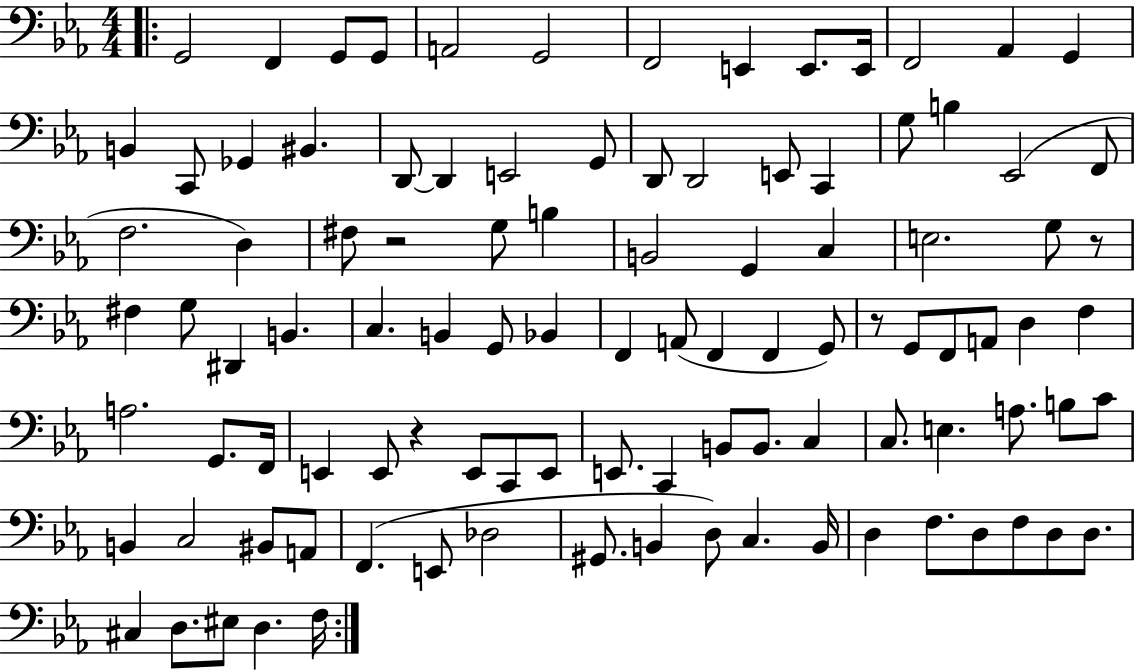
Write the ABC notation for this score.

X:1
T:
M:4/4
L:1/8
K:Eb clef=bass
|: G,,4 F,,2 G,, G,, | =A,,4 G,,4 | F,,4 =E,,2 =E,,3/2 =E,,/2 | F,,4 A,,2 G,,2 |
=B,,2 C,, _G,,2 ^B,,3 | D,,- D,,2 =E,,4 G,, | D,, D,,4 =E,, C,,2 | G, =B,2 (E,,4 F,, |
F,6 D,2) | ^F, z4 G, =B,2 | =B,,4 G,,2 C,2 | =E,6 G, z |
^F,2 G, ^D,,2 =B,,3 | C,3 =B,,2 G,, _B,,2 | F,,2 (=A,, F,,2 F,,2 G,,) | z G,, F,, =A,, D,2 F,2 |
=A,6 G,,3/2 F,,/2 | =E,,2 =E,, z2 =E,, C,, =E,, | =E,,3/2 C,,2 =B,, =B,,3/2 C,2 | C,3/2 =E,3 =A,3/2 =B, C |
=B,,2 C,4 ^B,, =A,, | (F,,3 =E,, _D,4 | ^G,,3/2 =B,,2 D,) C,3 =B,,/2 | D,2 F,3/2 D, F, D, D,3/2 |
^C,2 D,3/2 ^E, D,3 F,/2 :|